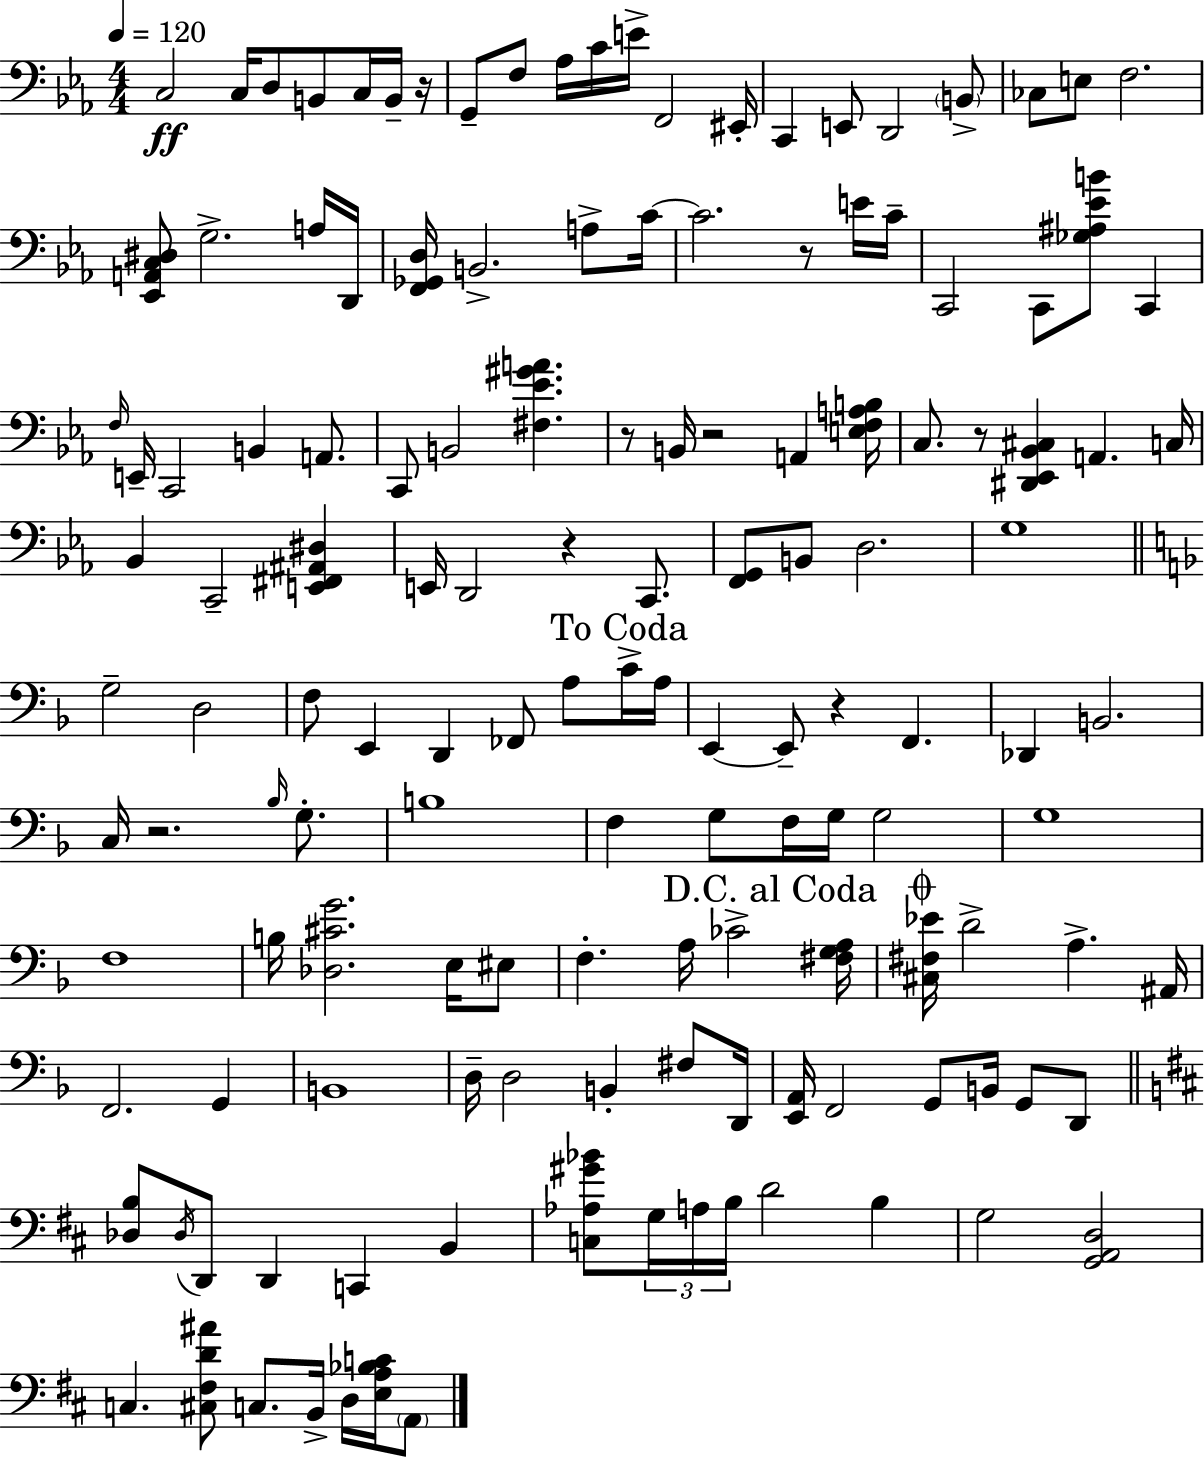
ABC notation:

X:1
T:
M:4/4
L:1/8
Q:1/4=120
K:Eb clef=bass
!ff!C,4 C,/2 D, =B,, C,/2 !tenuto!=B,,/2 z/2 | !tenuto!G,, F, A,/2 C/2 !accent!=E/2 F,,4 .^E,,/2 | C,,2 =E,, D,,4 !accent!=B,, | _C, =E, F,6 |
[E,,=A,,C,^D,] !accent!G,6 =A,/2 =D,,/2 | [F,,_G,,D,]/2 !accent!=B,,6 !accent!=A, C/2- | C6 z =E/2 !tenuto!C/2 | C,,4 C,, [_G,^A,E=B] C,,2 |
{F,/2} !tenuto!=E,,/2 C,,4 =B,,2 =A,,3/2 | C,, =B,,4 [^F,E^G=A]3 | z =B,,/2 z4 =A,,2 [=E,F,=A,=B,]/2 | C,3/2 z [^D,,E,,B,,^C,]2 =A,,3 =C,/2 |
B,,2 !tenuto!C,,4 [=E,,^F,,^A,,^D,]2 | =E,,/2 D,,4 z2 C,,3/2 | [F,,G,,] =B,, D,6 | G,8 ||
K:F clef=bass
!tenuto!G,4 D,4 | F, E,,2 D,,2 _F,, A, !accent!C/2 A,/2 "^To Coda"| E,,2- !tenuto!E,, z2 F,,3 | _D,,2 =B,,6 |
C,/2 z6 {B,/2} .G,3/2 | =B,8 | F,2 G, F,/2 G,/2 G,4 | G,8 |
F,8 | =B,/2 [_D,^CG]6 E,/2 ^E, | .F,3 A,/2 !accent!_C4 [^F,G,A,]/2 "^D.C. al Coda"| !coda![^C,^F,_E]/2 !accent!D4 !accent!A,3 ^A,,/2 |
F,,6 G,,2 | =B,,8 | !tenuto!D,/2 D,4 .=B,,2 ^F, D,,/2 | [E,,A,,]/2 F,,4 G,, =B,,/2 G,, D,, ||
K:D clef=bass
[_D,B,] {/_D,/2} =D,, =D,,2 =C,,2 B,,2 | [=C,_A,^G_B] (3=G,/2 =A,/2 =B,/2 D4 =B,2 | G,4 [G,,A,,D,]4 | =C,3 [^C,F,D^A] =C,3/2 !accent!B,,/2 D,/2 [E,=A,_B,=C]/2 =A,, |]